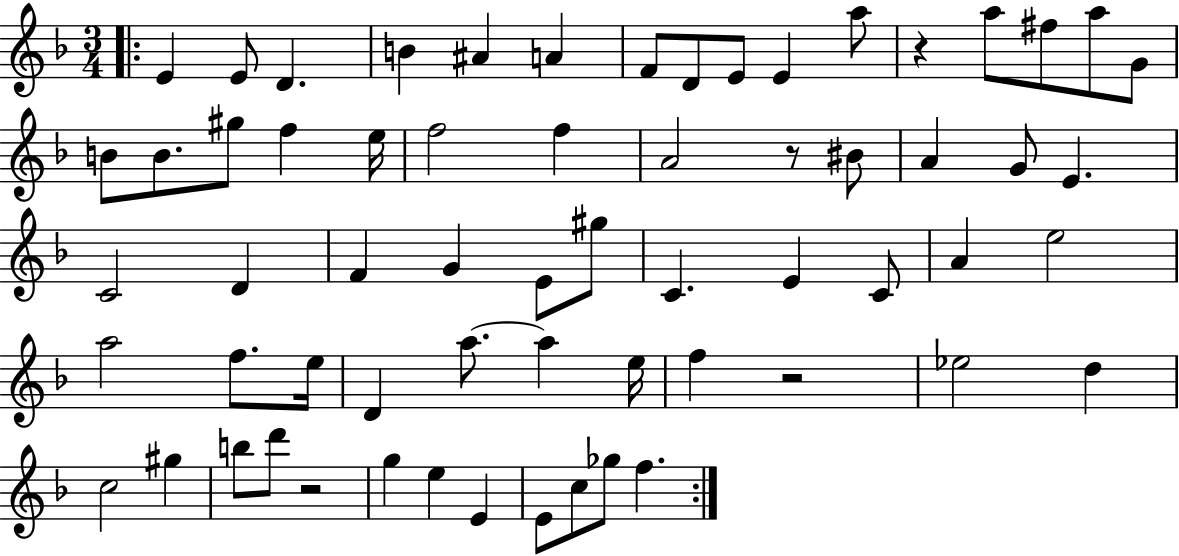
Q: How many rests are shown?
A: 4